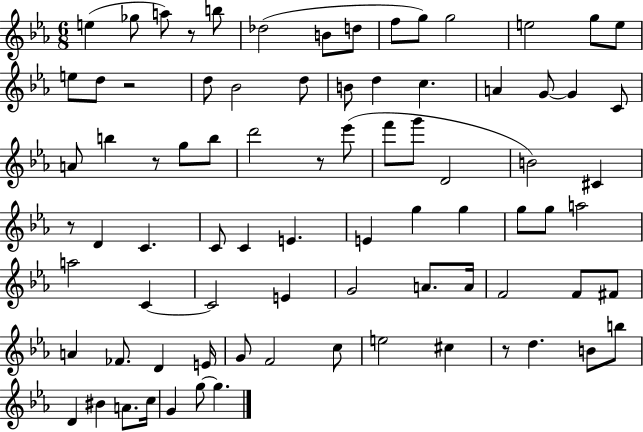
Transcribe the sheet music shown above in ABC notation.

X:1
T:
M:6/8
L:1/8
K:Eb
(=e2 _g =a) z =b | (_d4 =B =d | f g) g4 | =e4 g =e |
=e d z4 | d B4 d | =B d2 c3 | =A2 G- G2 C |
=A =b2 z g =b | d'4 z (e' | f' g' D4 | =B4) ^C2 |
z D2 C3 | C C2 =E3 | =E2 g2 g2 | g g =a4 |
=a4 C2- | C4 =E2 | G4 =A3/2 =A/2 | F4 F ^F |
=A2 _F3/2 D2 =E/2 | G F4 c | =e4 ^c2 | z d3 =B =b |
D2 ^B2 =A3/2 c/2 | G2 g- g3 |]